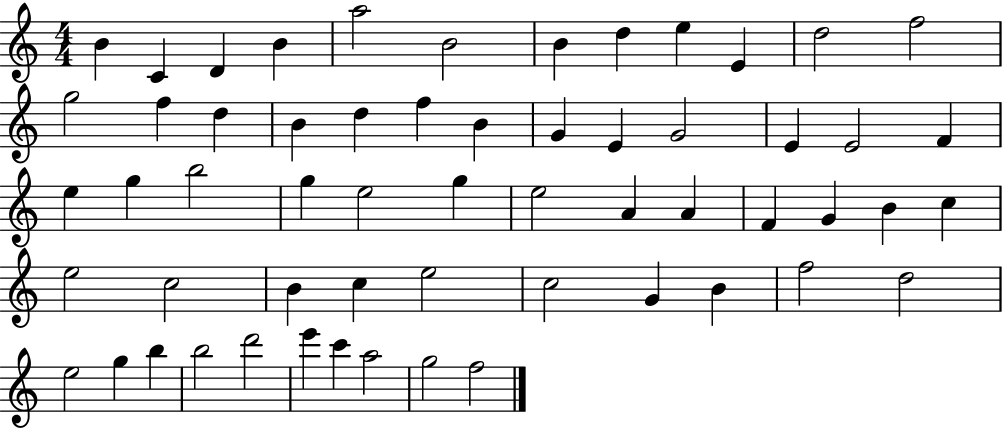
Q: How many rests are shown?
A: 0